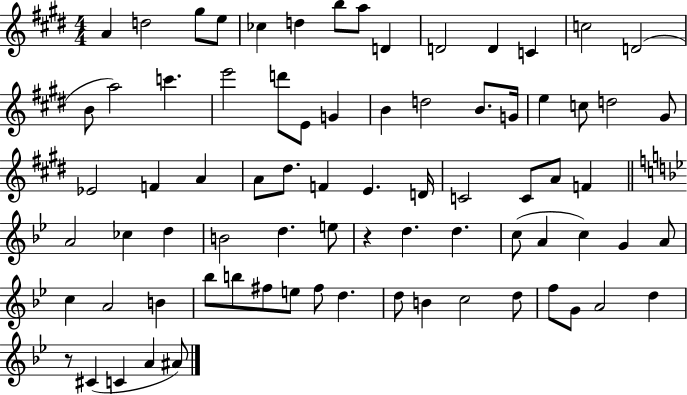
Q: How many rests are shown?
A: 2